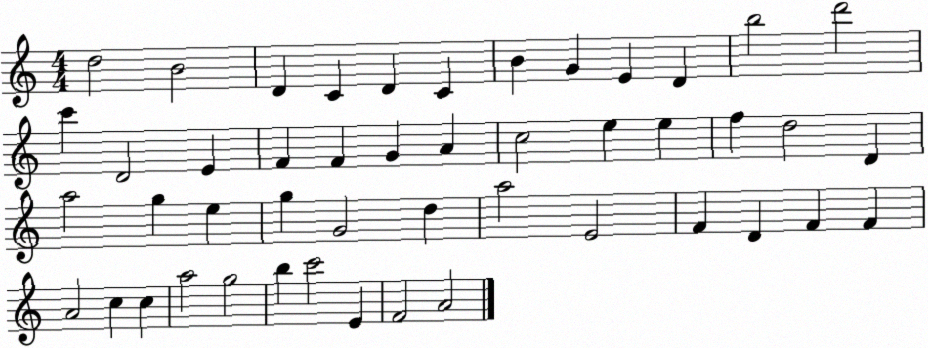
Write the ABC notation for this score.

X:1
T:
M:4/4
L:1/8
K:C
d4 B4 | D2 C2 D2 C2 | B2 G2 E2 D2 | b4 d'4 |
c'2 D4 E2 | F2 F2 G2 A2 | c4 e2 e2 | f2 d4 D2 |
a4 g2 e2 | g2 G4 d2 | a4 E4 | F2 D2 F2 F2 |
A4 c2 c2 | a4 g4 | b2 c'4 E2 | F4 A4 |]